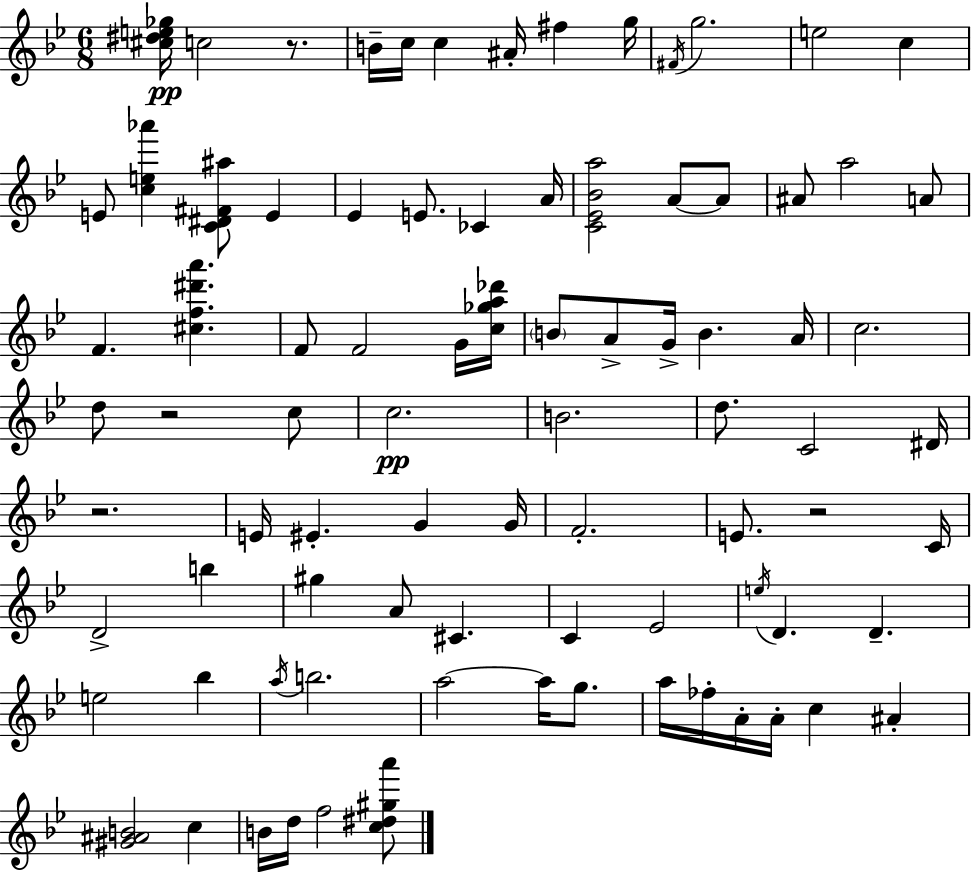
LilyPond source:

{
  \clef treble
  \numericTimeSignature
  \time 6/8
  \key bes \major
  <cis'' dis'' e'' ges''>16\pp c''2 r8. | b'16-- c''16 c''4 ais'16-. fis''4 g''16 | \acciaccatura { fis'16 } g''2. | e''2 c''4 | \break e'8 <c'' e'' aes'''>4 <c' dis' fis' ais''>8 e'4 | ees'4 e'8. ces'4 a'16 | <c' ees' bes' a''>2 a'8~ a'8 | ais'8 a''2 a'8 | \break f'4. <cis'' f'' dis''' a'''>4. | f'8 f'2 g'16 <c'' ges'' a'' des'''>16 | \parenthesize b'8 a'8-> g'16-> b'4. a'16 | c''2. | \break d''8 r2 c''8 | c''2.\pp | b'2. | d''8. c'2 dis'16 | \break r2. | e'16 eis'4.-. g'4 g'16 | f'2.-. | e'8. r2 c'16 | \break d'2-> b''4 | gis''4 a'8 cis'4. | c'4 ees'2 | \acciaccatura { e''16 } d'4. d'4.-- | \break e''2 bes''4 | \acciaccatura { a''16 } b''2. | a''2~ a''16 g''8. | a''16 fes''16-. a'16-. a'16-. c''4 ais'4-. | \break <gis' ais' b'>2 c''4 | b'16 d''16 f''2 <c'' dis'' gis'' a'''>8 | \bar "|."
}